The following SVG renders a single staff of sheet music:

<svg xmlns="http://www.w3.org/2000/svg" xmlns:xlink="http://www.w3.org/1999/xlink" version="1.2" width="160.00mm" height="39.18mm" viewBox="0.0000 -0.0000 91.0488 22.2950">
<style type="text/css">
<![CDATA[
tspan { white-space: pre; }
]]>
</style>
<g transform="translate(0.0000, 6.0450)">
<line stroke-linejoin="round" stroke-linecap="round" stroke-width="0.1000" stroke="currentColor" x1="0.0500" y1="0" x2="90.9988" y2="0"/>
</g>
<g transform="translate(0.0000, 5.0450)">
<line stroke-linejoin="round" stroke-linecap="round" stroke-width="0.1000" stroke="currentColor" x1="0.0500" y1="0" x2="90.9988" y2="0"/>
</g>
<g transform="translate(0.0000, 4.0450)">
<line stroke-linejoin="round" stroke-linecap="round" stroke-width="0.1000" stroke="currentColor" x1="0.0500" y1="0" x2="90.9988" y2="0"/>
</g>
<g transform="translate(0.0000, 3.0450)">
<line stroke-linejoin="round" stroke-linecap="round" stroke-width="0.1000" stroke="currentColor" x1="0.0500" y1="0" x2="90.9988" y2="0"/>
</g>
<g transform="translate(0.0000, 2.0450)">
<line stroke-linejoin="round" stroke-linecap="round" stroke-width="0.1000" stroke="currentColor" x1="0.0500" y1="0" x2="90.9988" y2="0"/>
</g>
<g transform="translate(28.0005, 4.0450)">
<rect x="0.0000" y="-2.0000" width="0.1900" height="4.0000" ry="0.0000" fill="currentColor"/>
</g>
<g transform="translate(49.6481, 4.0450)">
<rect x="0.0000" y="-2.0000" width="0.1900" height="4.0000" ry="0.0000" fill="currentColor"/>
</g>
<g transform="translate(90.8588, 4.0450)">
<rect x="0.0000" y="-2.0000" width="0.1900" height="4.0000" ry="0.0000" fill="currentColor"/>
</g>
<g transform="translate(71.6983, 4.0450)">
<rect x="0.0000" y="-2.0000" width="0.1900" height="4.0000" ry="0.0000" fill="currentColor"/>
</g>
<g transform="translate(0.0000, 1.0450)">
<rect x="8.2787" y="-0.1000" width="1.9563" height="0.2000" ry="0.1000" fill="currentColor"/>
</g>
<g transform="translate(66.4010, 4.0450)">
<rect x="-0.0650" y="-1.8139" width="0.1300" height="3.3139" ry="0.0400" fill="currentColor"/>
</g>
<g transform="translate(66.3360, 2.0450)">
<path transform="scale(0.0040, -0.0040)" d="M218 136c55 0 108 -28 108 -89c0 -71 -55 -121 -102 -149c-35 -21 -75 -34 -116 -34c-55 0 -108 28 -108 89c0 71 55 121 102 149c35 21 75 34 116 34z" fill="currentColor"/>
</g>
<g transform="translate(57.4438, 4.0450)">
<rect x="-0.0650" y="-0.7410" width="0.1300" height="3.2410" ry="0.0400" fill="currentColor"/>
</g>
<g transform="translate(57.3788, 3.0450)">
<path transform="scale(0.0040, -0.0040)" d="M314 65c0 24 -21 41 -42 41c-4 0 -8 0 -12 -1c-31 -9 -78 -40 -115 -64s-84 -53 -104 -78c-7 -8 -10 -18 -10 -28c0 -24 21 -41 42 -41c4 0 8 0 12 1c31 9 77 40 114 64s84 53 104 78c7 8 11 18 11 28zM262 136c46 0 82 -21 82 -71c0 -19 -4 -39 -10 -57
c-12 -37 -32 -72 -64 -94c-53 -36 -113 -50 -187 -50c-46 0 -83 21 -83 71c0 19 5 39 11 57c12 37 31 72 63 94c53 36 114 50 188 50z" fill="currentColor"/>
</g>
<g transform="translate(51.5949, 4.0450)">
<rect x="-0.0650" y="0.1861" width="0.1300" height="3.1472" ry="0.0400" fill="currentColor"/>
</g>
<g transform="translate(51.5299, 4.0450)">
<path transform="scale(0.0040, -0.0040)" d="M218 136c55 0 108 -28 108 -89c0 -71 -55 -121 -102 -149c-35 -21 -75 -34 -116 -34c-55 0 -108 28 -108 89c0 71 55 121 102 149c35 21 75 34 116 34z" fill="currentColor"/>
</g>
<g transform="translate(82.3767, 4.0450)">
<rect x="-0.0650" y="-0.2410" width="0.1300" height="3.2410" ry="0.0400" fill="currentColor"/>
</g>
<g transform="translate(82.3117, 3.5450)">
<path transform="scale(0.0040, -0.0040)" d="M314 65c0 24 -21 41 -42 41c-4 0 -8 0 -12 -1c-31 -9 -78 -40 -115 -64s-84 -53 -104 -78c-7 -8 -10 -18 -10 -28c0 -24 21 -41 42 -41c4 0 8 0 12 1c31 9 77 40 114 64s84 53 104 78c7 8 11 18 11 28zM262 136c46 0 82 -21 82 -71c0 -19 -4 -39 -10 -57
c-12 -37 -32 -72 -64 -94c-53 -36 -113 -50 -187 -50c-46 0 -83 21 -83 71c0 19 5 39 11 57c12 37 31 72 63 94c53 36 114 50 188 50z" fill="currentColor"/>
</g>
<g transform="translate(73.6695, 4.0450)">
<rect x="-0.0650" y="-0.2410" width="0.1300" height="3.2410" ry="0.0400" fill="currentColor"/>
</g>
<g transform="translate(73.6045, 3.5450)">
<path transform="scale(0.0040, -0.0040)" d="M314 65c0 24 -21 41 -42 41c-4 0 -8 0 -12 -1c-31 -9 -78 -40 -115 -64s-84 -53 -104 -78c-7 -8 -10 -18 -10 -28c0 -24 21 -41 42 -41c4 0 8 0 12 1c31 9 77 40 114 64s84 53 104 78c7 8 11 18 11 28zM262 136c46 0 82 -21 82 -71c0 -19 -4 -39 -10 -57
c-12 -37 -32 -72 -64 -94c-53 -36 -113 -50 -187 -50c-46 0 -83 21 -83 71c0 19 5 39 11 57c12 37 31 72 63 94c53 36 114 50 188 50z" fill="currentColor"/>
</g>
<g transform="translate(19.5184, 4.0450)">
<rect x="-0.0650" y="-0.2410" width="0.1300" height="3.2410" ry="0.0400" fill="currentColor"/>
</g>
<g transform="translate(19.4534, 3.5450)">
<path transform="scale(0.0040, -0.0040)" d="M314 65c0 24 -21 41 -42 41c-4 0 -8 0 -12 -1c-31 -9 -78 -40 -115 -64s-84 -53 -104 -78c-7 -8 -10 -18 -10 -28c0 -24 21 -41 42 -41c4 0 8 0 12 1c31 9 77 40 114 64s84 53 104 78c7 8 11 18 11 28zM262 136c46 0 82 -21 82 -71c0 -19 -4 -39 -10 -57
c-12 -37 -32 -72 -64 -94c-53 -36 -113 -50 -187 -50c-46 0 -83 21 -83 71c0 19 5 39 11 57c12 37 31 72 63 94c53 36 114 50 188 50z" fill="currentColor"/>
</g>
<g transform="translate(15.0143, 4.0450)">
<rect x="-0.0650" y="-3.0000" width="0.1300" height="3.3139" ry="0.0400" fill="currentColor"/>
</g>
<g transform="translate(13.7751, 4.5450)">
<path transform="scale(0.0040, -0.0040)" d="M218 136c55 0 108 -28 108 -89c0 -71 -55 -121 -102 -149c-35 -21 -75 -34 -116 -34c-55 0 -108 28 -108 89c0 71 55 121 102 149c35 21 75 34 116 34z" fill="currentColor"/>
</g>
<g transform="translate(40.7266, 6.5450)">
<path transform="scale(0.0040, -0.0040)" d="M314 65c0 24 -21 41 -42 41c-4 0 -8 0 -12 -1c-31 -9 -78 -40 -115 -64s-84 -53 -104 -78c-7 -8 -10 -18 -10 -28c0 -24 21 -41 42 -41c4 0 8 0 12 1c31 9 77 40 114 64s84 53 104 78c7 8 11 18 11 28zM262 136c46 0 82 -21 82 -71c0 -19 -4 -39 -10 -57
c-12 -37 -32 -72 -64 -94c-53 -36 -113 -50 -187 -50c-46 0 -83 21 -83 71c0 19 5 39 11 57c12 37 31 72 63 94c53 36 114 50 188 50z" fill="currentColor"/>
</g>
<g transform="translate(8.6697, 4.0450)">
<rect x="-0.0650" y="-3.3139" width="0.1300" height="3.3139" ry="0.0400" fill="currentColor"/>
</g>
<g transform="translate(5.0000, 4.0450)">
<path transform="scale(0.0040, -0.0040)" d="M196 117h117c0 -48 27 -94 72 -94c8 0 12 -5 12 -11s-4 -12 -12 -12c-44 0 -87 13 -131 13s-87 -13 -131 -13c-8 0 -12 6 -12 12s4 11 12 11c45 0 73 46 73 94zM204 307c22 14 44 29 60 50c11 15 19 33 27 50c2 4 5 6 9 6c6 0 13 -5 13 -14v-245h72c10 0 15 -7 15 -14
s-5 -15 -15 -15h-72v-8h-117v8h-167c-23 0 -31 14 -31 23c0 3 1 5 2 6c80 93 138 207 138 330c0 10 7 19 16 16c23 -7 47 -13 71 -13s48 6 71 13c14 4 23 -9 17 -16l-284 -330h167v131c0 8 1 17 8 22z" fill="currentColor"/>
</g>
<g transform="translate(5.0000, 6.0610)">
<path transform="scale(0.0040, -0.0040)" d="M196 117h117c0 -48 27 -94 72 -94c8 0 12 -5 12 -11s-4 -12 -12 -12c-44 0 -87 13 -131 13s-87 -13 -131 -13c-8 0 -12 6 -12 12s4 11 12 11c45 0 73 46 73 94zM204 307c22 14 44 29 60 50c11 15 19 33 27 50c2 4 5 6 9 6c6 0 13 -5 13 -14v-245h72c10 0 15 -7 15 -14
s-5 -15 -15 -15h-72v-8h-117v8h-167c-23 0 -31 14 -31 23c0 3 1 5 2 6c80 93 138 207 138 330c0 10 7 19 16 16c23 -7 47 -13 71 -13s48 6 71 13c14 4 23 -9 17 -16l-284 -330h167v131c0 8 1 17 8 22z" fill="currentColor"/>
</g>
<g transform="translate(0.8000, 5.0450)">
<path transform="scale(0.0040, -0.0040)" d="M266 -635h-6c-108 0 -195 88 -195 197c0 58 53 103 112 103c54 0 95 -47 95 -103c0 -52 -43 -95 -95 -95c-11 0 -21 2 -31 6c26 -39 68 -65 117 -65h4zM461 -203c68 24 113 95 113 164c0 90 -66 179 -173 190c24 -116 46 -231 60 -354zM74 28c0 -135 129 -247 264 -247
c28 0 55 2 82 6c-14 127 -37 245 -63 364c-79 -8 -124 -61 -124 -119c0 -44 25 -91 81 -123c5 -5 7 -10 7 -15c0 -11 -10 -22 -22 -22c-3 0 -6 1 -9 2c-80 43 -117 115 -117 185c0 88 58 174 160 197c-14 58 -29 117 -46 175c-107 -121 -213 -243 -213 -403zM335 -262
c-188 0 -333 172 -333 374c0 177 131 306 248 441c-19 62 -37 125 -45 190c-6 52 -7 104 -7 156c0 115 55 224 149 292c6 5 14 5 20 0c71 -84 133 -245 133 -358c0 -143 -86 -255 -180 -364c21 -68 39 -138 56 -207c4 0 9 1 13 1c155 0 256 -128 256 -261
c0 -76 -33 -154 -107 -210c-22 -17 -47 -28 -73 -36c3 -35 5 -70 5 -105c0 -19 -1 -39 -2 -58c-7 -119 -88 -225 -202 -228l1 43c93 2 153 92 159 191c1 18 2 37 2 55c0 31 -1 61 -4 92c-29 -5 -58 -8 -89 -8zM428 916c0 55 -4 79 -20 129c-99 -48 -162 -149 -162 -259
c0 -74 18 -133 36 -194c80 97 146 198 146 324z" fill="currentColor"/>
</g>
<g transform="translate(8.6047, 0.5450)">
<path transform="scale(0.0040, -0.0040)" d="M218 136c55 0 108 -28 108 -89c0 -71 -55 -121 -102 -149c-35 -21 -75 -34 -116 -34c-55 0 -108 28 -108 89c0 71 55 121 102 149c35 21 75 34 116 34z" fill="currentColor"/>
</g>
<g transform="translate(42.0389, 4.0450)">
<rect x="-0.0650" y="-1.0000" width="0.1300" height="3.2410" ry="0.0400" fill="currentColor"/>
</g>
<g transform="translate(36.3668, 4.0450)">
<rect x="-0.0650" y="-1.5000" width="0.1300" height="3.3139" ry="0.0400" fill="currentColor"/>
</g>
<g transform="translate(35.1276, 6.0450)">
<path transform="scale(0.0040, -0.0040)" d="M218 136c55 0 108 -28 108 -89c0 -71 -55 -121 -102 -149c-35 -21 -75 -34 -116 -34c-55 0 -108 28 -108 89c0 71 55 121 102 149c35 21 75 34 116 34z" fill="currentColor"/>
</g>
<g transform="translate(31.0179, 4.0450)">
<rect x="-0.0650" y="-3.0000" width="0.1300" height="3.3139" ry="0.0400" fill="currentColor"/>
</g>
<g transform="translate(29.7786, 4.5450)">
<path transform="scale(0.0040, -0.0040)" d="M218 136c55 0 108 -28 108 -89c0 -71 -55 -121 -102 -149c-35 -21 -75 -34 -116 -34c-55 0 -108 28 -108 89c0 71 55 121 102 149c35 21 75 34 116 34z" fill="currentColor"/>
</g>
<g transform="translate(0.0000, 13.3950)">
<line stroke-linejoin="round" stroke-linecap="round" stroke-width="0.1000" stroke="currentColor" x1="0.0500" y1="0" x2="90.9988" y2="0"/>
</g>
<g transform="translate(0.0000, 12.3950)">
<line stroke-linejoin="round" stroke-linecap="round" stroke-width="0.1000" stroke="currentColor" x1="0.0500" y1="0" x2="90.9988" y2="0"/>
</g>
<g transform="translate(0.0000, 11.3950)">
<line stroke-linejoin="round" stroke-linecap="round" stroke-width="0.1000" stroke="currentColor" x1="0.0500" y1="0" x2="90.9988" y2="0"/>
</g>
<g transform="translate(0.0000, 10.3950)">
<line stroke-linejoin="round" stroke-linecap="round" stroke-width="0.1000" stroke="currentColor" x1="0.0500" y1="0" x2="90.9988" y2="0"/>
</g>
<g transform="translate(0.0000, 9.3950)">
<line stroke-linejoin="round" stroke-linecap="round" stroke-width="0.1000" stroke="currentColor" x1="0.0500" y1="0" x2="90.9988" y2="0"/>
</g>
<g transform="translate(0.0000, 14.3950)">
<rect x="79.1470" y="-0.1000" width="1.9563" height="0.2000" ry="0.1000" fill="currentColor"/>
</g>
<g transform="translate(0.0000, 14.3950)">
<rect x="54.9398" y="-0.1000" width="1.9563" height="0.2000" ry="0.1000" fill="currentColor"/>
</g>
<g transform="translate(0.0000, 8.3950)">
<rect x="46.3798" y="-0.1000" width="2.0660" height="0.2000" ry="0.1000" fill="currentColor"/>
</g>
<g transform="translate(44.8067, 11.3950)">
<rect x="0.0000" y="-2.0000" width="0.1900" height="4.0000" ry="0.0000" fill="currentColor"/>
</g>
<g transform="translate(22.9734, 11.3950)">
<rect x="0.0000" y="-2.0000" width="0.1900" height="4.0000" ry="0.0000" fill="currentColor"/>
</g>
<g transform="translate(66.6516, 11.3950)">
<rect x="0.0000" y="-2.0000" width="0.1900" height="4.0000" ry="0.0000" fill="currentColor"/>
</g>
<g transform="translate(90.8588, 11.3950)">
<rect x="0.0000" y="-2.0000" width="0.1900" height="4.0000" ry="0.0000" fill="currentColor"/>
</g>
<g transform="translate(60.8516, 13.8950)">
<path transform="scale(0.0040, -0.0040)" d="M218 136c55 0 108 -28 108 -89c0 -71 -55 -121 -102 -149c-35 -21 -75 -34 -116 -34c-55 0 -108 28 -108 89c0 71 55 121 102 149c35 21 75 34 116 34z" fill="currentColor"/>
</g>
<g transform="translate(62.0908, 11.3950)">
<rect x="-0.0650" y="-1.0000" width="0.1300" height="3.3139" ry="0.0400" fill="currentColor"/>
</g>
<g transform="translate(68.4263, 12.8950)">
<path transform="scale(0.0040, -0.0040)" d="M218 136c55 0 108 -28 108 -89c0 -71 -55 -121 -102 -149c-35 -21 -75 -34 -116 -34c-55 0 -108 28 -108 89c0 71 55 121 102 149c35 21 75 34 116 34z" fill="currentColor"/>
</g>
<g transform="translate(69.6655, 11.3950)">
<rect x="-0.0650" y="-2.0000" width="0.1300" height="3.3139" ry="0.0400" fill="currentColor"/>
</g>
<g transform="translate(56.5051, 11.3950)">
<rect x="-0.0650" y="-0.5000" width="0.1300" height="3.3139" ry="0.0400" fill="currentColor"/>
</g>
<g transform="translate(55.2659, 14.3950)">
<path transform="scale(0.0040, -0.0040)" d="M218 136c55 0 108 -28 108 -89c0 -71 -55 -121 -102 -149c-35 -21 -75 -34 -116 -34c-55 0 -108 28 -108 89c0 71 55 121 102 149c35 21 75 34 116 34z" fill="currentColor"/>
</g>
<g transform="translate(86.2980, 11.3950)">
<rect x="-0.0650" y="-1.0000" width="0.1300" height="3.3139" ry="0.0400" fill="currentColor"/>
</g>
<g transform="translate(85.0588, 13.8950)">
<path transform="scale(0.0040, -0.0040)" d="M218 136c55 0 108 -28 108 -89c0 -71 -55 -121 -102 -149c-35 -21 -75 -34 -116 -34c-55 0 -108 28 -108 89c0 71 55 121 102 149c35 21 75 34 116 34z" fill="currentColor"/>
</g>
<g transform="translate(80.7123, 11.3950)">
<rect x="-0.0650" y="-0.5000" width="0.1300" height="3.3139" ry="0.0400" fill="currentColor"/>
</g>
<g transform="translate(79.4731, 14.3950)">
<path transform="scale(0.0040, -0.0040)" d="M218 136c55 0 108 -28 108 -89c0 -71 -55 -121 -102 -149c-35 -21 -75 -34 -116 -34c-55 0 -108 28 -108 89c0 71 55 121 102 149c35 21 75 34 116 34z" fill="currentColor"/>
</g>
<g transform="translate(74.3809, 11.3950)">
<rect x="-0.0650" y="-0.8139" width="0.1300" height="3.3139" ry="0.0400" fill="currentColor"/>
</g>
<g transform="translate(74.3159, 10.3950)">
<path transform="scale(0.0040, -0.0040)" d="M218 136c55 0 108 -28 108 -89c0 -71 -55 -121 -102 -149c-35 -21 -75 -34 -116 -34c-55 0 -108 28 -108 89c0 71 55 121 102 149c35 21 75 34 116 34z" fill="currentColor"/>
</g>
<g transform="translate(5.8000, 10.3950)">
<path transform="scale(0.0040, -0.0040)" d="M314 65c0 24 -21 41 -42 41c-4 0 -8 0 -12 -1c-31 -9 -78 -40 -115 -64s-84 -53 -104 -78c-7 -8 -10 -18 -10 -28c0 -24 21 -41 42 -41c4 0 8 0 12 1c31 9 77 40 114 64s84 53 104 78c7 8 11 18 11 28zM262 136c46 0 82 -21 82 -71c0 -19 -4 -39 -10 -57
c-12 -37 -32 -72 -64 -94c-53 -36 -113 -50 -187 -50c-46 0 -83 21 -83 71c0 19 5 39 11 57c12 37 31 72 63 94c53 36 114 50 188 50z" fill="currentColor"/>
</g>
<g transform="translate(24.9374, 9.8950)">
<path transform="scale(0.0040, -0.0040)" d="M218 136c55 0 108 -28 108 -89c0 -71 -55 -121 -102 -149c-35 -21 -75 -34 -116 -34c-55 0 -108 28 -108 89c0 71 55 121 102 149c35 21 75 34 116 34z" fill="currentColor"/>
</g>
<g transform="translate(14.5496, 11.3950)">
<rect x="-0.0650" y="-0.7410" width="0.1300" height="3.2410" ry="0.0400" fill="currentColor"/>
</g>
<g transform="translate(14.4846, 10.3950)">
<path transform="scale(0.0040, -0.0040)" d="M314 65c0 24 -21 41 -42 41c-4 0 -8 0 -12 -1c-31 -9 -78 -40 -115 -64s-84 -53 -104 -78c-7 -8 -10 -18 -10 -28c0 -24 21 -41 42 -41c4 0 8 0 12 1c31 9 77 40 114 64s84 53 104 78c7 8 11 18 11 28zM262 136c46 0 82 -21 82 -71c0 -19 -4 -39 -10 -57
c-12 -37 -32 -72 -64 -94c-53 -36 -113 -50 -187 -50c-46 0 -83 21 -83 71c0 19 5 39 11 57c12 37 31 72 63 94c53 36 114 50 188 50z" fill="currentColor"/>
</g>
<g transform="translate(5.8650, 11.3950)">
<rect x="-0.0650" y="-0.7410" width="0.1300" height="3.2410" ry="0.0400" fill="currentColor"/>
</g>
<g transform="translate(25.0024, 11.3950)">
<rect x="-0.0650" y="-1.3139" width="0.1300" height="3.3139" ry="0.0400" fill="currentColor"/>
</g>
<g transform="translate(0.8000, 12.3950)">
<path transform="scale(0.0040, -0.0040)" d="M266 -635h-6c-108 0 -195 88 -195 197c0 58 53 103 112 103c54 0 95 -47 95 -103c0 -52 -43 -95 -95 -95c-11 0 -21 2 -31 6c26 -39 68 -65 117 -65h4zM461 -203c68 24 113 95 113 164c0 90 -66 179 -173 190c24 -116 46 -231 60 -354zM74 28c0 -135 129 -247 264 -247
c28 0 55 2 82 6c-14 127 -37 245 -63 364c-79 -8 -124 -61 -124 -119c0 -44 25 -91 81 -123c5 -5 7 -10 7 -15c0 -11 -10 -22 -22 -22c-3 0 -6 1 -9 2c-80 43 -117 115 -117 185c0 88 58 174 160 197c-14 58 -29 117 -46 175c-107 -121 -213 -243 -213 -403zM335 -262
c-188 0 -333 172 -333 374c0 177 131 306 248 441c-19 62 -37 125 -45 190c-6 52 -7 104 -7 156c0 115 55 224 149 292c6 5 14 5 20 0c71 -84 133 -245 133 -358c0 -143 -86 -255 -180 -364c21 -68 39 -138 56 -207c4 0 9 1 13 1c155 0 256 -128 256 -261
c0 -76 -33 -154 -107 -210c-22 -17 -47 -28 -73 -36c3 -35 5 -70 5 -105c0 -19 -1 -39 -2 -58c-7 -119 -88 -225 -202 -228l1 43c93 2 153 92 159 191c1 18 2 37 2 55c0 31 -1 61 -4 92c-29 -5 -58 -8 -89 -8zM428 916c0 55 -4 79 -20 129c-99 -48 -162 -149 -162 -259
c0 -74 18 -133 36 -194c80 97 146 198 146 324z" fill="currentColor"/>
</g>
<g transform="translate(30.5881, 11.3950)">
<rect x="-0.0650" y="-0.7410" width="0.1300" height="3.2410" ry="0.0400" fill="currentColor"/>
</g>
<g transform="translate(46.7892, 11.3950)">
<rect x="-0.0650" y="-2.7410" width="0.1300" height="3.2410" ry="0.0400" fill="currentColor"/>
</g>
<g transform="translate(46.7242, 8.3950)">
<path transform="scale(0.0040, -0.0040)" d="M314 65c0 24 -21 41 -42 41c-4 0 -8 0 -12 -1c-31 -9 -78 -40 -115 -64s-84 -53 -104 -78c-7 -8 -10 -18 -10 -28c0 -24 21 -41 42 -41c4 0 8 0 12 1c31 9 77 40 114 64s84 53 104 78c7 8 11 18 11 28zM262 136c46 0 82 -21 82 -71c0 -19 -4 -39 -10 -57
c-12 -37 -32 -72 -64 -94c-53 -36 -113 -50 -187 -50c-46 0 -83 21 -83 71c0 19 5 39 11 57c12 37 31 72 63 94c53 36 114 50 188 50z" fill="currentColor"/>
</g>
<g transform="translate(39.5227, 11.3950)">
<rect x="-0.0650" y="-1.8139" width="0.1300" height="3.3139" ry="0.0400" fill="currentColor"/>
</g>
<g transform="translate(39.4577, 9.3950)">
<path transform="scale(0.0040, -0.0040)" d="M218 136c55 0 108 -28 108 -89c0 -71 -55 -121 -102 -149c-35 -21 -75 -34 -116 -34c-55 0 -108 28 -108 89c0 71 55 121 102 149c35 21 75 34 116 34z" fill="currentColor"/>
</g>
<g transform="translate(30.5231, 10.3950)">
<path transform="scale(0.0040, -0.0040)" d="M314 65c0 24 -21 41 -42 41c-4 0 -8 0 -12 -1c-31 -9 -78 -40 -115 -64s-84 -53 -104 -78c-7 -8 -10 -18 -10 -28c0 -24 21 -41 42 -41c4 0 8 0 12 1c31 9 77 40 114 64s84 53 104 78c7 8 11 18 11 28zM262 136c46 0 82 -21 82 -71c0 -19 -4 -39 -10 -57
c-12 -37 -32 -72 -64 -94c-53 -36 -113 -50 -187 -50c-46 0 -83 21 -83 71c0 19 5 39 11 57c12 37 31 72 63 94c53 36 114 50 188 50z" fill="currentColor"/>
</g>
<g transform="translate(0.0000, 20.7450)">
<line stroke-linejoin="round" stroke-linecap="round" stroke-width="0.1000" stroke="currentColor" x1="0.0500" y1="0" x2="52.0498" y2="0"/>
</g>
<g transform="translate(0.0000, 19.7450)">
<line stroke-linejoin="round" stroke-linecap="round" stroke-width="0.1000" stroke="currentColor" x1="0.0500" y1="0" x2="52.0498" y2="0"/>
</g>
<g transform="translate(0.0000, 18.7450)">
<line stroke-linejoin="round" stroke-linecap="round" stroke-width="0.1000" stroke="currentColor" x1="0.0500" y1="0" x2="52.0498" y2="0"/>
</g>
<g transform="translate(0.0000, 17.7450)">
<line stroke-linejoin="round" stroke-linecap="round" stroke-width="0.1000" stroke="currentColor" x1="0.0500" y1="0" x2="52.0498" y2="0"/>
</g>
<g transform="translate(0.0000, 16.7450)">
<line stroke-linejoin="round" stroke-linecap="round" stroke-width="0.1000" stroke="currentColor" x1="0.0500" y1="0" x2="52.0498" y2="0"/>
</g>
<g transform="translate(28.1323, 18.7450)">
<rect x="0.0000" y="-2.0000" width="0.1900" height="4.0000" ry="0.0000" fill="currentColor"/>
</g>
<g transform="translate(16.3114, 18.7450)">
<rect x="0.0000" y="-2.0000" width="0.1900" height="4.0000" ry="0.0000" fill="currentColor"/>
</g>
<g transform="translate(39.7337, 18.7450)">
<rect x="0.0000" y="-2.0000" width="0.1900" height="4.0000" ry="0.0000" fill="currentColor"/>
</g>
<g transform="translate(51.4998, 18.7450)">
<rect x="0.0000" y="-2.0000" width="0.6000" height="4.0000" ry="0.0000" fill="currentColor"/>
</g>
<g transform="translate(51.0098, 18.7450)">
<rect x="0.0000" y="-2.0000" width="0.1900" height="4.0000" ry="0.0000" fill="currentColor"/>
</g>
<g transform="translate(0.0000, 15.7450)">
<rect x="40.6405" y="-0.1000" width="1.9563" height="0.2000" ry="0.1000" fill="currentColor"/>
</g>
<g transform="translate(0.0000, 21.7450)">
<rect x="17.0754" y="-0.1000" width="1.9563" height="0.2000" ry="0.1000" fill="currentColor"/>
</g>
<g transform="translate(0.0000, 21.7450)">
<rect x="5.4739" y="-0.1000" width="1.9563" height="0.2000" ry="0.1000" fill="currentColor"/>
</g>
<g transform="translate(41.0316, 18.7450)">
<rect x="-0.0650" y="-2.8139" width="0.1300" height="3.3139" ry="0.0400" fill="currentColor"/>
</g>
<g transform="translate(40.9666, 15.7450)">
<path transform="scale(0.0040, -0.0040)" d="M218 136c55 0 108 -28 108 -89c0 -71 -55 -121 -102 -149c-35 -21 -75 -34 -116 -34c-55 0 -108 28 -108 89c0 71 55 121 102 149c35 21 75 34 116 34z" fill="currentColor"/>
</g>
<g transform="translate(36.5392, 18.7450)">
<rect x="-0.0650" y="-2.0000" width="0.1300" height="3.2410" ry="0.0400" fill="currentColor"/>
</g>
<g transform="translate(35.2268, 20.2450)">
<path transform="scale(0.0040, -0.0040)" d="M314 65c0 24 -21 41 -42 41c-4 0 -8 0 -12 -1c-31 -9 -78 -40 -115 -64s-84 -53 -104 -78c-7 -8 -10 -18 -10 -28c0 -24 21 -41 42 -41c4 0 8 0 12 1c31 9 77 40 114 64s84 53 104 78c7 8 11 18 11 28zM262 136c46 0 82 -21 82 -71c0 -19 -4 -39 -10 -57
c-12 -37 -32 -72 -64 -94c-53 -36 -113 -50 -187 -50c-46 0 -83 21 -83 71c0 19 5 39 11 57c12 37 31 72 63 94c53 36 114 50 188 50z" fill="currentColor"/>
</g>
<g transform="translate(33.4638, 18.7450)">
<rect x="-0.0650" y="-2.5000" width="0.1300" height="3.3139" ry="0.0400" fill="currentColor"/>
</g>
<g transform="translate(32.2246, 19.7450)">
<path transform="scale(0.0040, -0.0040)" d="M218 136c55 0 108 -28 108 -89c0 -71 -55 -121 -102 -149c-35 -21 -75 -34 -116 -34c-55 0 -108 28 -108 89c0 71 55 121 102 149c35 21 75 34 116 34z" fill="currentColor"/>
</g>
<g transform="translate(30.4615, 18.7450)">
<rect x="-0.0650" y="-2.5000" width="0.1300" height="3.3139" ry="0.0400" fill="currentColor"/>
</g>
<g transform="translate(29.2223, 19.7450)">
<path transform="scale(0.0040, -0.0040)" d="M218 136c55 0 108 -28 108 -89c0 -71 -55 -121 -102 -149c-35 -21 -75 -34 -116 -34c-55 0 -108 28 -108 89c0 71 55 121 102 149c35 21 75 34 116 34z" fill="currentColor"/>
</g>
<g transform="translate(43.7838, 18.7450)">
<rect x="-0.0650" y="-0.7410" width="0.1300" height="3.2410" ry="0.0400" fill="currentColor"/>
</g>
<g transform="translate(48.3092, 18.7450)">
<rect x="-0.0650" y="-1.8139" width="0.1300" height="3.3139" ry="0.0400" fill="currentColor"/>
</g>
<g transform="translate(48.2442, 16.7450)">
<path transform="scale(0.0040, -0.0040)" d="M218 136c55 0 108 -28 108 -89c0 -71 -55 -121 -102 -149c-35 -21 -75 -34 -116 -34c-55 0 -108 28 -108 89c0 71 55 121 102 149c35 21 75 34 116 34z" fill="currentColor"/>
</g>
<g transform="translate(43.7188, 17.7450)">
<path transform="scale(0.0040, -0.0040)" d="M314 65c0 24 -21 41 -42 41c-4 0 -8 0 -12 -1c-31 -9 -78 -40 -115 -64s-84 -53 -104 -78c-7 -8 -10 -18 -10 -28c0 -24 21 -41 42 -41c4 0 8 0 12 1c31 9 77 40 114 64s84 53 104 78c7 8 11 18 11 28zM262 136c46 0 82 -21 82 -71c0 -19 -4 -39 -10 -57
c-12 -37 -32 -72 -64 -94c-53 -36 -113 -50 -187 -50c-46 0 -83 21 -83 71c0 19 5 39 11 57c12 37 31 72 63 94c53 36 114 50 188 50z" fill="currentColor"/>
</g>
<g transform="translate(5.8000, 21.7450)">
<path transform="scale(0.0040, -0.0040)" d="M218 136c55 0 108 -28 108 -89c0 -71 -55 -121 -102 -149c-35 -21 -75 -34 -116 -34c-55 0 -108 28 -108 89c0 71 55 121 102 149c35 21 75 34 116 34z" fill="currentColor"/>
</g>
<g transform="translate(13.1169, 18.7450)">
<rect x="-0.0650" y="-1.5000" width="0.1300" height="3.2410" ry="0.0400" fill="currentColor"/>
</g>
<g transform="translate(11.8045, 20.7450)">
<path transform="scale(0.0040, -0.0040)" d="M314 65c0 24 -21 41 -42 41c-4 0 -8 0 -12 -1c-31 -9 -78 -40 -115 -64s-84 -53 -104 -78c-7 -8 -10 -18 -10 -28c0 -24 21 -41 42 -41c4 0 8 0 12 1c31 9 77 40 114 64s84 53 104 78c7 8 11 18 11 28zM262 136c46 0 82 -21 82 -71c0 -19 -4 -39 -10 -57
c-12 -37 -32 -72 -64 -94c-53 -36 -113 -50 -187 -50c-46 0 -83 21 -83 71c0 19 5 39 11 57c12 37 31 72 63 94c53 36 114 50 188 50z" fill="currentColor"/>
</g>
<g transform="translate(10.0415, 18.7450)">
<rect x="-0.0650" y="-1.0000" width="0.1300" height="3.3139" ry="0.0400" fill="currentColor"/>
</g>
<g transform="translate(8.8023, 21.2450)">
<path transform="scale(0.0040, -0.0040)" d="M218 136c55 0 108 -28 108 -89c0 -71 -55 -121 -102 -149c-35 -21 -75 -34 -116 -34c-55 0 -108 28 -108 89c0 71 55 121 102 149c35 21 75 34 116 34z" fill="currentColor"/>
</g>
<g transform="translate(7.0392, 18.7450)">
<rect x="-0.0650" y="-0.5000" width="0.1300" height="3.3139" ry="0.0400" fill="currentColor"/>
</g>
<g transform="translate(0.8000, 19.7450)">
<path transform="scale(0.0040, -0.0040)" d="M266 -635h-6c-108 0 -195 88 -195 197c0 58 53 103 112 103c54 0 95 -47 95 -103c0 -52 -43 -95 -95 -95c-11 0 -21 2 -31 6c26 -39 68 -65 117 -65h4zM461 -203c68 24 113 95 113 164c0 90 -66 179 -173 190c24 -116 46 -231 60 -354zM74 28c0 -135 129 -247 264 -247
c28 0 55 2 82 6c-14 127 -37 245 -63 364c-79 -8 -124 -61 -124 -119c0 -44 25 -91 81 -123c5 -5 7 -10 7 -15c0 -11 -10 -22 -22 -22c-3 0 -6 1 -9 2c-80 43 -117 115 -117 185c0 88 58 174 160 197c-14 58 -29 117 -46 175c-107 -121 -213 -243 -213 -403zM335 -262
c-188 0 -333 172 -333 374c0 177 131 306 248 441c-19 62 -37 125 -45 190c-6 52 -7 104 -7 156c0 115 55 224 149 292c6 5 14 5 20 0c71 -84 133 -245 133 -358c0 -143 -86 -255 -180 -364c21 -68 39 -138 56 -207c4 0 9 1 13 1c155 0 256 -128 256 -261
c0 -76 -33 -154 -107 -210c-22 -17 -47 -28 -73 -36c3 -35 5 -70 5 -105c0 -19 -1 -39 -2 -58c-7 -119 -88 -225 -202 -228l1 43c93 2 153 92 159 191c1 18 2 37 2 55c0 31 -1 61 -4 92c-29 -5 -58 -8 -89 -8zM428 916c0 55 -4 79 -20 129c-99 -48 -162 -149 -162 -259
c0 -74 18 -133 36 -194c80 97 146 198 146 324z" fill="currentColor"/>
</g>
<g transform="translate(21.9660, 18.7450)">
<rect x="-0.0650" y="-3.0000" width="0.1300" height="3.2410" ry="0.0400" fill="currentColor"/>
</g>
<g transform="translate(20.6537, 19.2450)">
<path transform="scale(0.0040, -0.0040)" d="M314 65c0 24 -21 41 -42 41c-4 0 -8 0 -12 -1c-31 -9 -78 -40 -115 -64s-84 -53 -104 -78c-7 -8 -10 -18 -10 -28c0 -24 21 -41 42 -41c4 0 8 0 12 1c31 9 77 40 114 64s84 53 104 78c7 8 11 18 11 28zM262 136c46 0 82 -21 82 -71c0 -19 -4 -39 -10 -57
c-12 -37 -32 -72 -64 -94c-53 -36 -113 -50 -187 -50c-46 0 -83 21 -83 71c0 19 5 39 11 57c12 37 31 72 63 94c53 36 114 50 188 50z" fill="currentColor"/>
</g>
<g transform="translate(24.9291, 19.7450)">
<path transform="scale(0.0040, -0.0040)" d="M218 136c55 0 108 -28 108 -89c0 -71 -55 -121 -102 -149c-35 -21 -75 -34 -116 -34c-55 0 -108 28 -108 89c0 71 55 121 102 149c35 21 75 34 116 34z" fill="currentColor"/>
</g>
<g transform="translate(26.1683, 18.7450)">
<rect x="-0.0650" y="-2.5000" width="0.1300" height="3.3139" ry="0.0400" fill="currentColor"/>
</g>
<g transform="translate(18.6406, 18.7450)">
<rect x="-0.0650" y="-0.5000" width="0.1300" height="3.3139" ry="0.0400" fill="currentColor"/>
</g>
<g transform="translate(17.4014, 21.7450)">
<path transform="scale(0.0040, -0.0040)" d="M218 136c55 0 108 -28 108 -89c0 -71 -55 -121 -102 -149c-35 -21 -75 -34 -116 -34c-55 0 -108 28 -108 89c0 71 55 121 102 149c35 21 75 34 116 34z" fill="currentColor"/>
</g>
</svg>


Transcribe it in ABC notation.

X:1
T:
M:4/4
L:1/8
K:C
b2 A2 c4 | A2 E2 D4 | B2 d4 f2 | c4 c4 |
d4 d4 | e2 d4 f2 | a4 C2 D2 | F2 d2 C2 D2 |
C2 D2 E4 | C2 A4 G2 | G2 G2 F4 | a2 d4 f2 |]